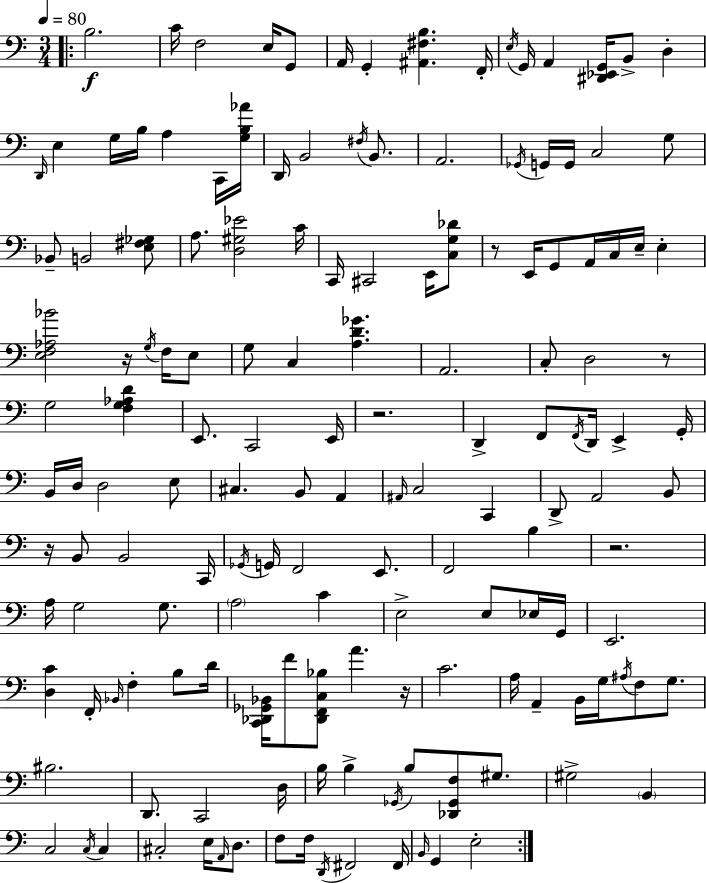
B3/h. C4/s F3/h E3/s G2/e A2/s G2/q [A#2,F#3,B3]/q. F2/s {E3/s} G2/s A2/q [D#2,Eb2,G2]/s B2/e D3/q {D2/s} E3/q G3/s B3/s A3/q C2/s [G3,B3,Ab4]/s D2/s B2/h {F#3/s} B2/e. A2/h. {Gb2/s} G2/s G2/s C3/h G3/e Bb2/e B2/h [E3,F#3,Gb3]/e A3/e. [D3,G#3,Eb4]/h C4/s C2/s C#2/h E2/s [C3,G3,Db4]/e R/e E2/s G2/e A2/s C3/s E3/s E3/q [E3,F3,Ab3,Bb4]/h R/s {G3/s} F3/s E3/e G3/e C3/q [A3,D4,Gb4]/q. A2/h. C3/e D3/h R/e G3/h [F3,G3,Ab3,D4]/q E2/e. C2/h E2/s R/h. D2/q F2/e {F2/s} D2/s E2/q G2/s B2/s D3/s D3/h E3/e C#3/q. B2/e A2/q {A#2/s} C3/h C2/q D2/e A2/h B2/e R/s B2/e B2/h C2/s {Gb2/s} G2/s F2/h E2/e. F2/h B3/q R/h. A3/s G3/h G3/e. A3/h C4/q E3/h E3/e Eb3/s G2/s E2/h. [D3,C4]/q F2/s {Bb2/s} F3/q B3/e D4/s [C2,Db2,Gb2,Bb2]/s F4/e [Db2,F2,C3,Bb3]/e A4/q. R/s C4/h. A3/s A2/q B2/s G3/s {A#3/s} F3/e G3/e. B#3/h. D2/e. C2/h D3/s B3/s B3/q {Gb2/s} B3/e [Db2,Gb2,F3]/e G#3/e. G#3/h B2/q C3/h {C3/s} C3/q C#3/h E3/s {A2/s} D3/e. F3/e F3/s {D2/s} F#2/h F#2/s {B2/s} G2/q E3/h